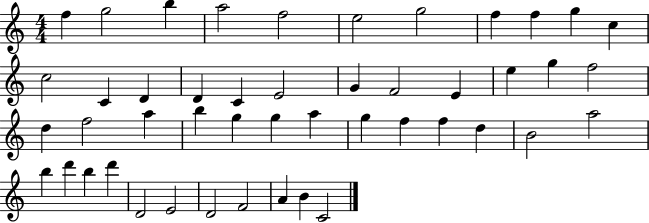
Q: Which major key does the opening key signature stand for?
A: C major